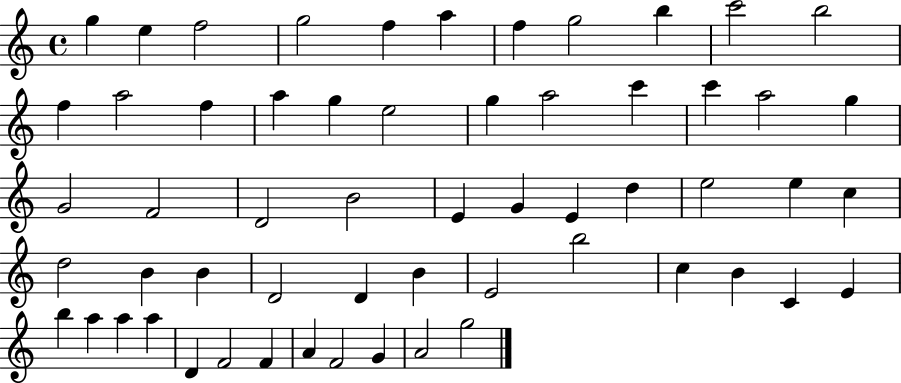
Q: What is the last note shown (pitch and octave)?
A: G5